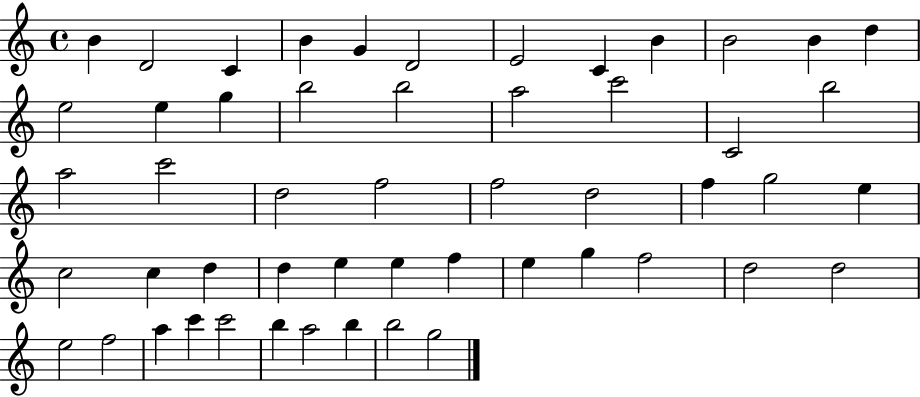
{
  \clef treble
  \time 4/4
  \defaultTimeSignature
  \key c \major
  b'4 d'2 c'4 | b'4 g'4 d'2 | e'2 c'4 b'4 | b'2 b'4 d''4 | \break e''2 e''4 g''4 | b''2 b''2 | a''2 c'''2 | c'2 b''2 | \break a''2 c'''2 | d''2 f''2 | f''2 d''2 | f''4 g''2 e''4 | \break c''2 c''4 d''4 | d''4 e''4 e''4 f''4 | e''4 g''4 f''2 | d''2 d''2 | \break e''2 f''2 | a''4 c'''4 c'''2 | b''4 a''2 b''4 | b''2 g''2 | \break \bar "|."
}